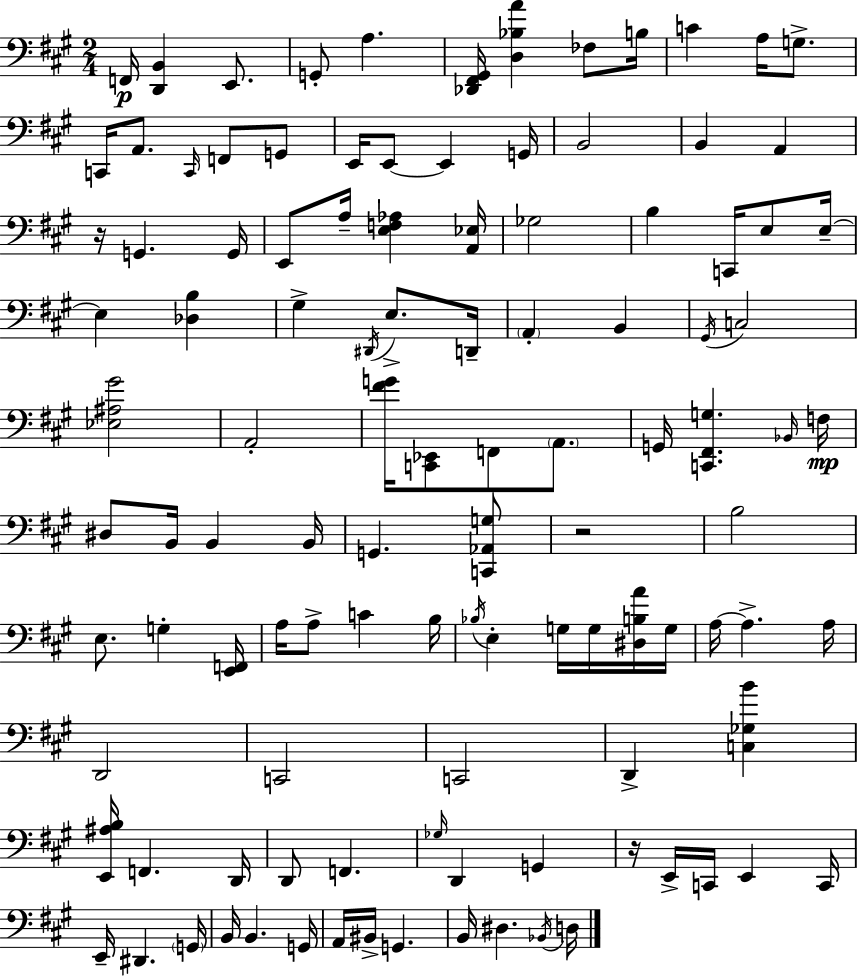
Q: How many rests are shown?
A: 3